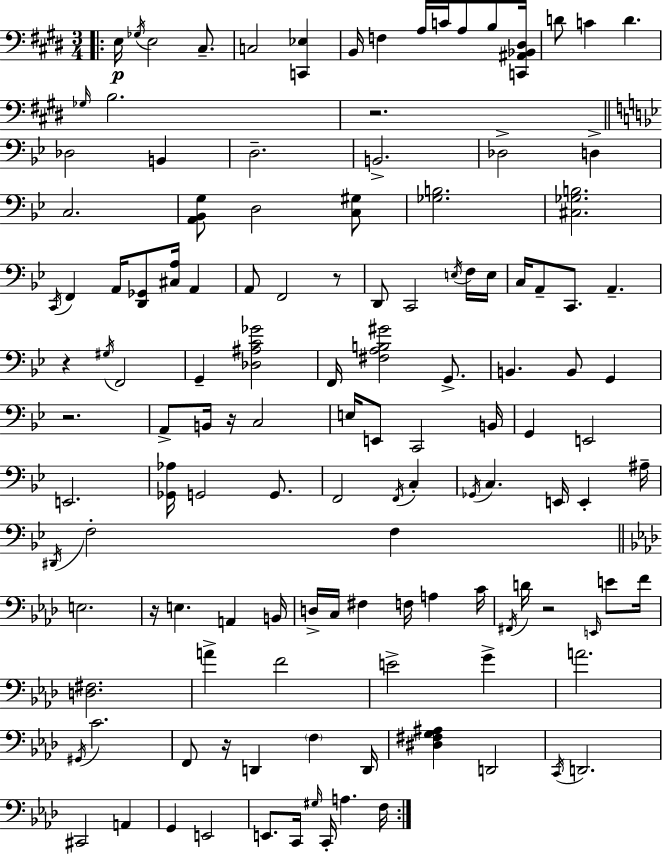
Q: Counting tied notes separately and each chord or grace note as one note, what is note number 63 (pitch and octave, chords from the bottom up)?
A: C2